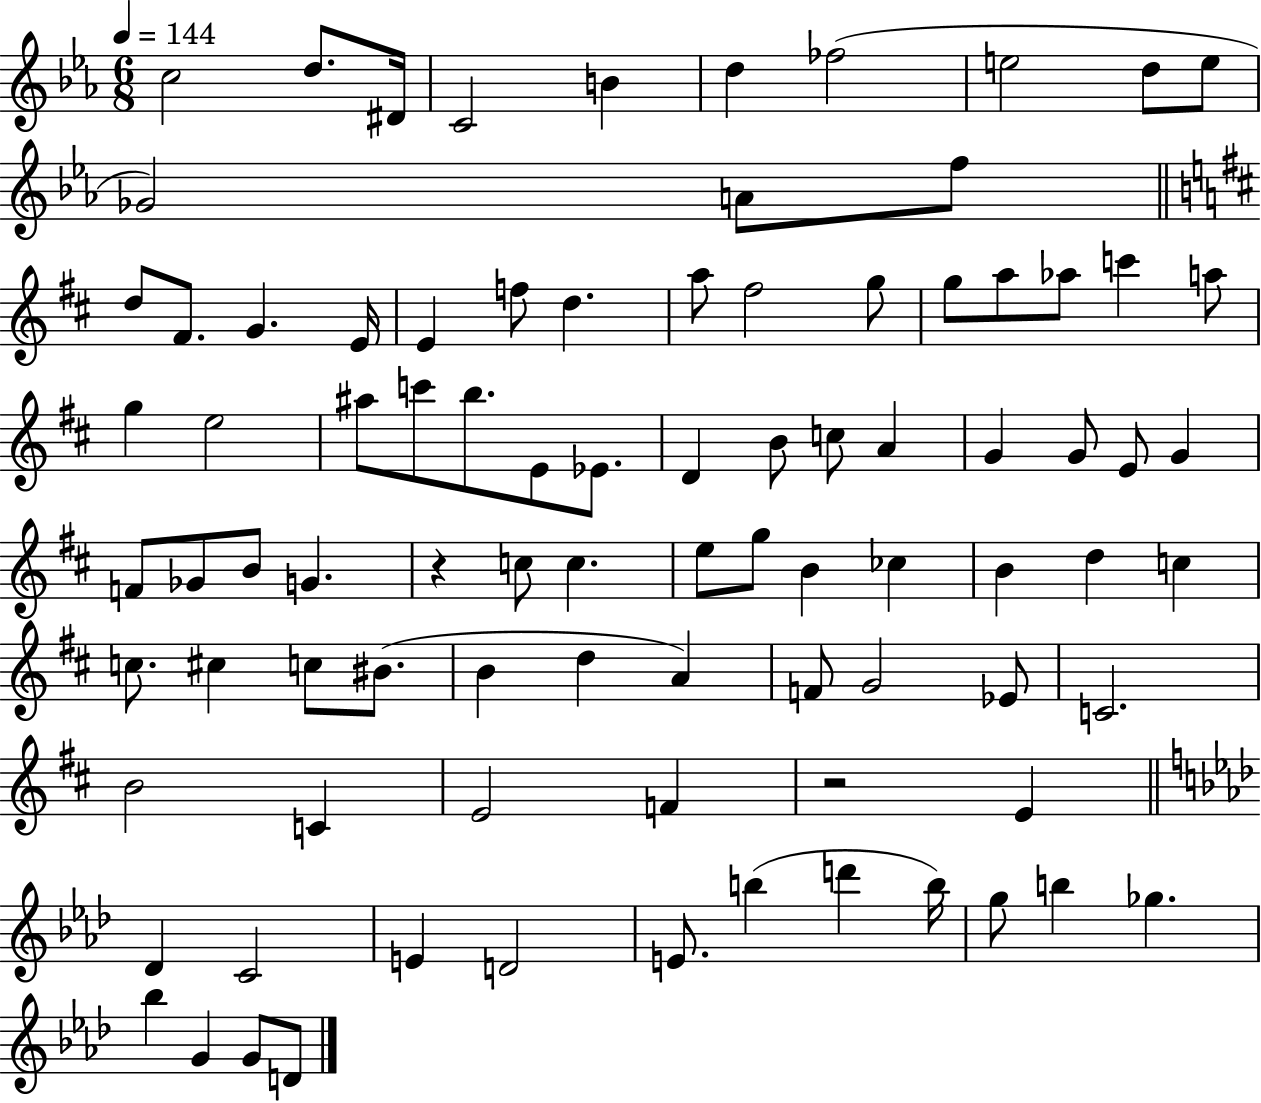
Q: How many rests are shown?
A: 2